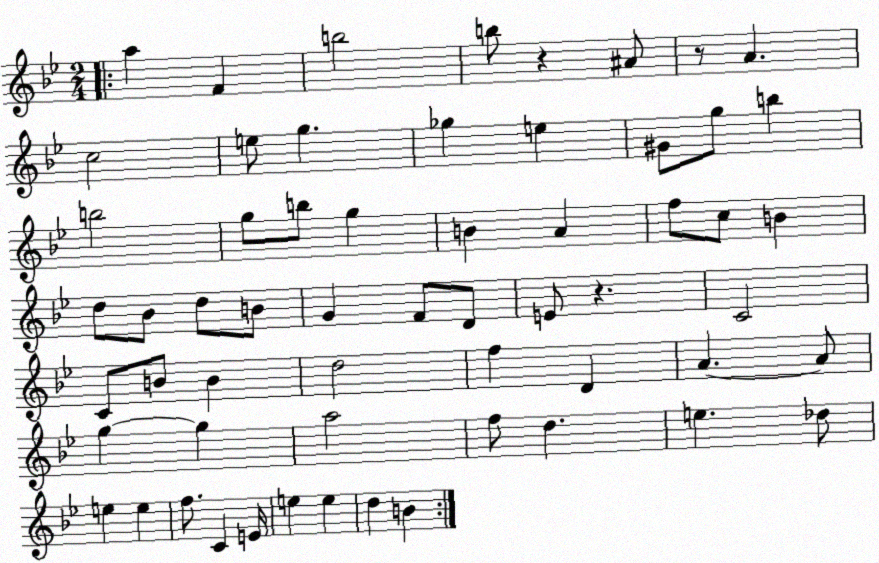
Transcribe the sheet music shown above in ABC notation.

X:1
T:
M:2/4
L:1/8
K:Bb
|: a2 F2 | =b4 | =b z2 ^A | z A3 |
c4 | =e g3 | _g2 =e2 | ^G =g =b2 |
=b4 | g =b g2 | =B2 A2 | f c =B2 |
d B d =B | G2 F D | =E z3 | C4 |
C =B =B2 | d4 | f2 D2 | A3- A |
g2- g2 | a4 | f d3 | =e3 _d |
=e2 =e2 | f3/2 C2 =E/2 | =e2 =e2 | d2 =B2 :|